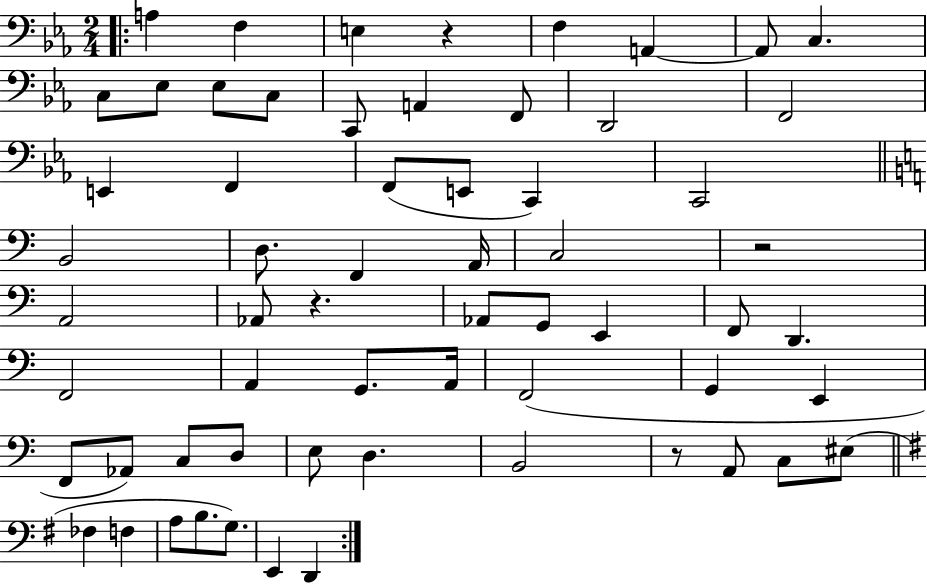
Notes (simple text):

A3/q F3/q E3/q R/q F3/q A2/q A2/e C3/q. C3/e Eb3/e Eb3/e C3/e C2/e A2/q F2/e D2/h F2/h E2/q F2/q F2/e E2/e C2/q C2/h B2/h D3/e. F2/q A2/s C3/h R/h A2/h Ab2/e R/q. Ab2/e G2/e E2/q F2/e D2/q. F2/h A2/q G2/e. A2/s F2/h G2/q E2/q F2/e Ab2/e C3/e D3/e E3/e D3/q. B2/h R/e A2/e C3/e E#3/e Fb3/q F3/q A3/e B3/e. G3/e. E2/q D2/q